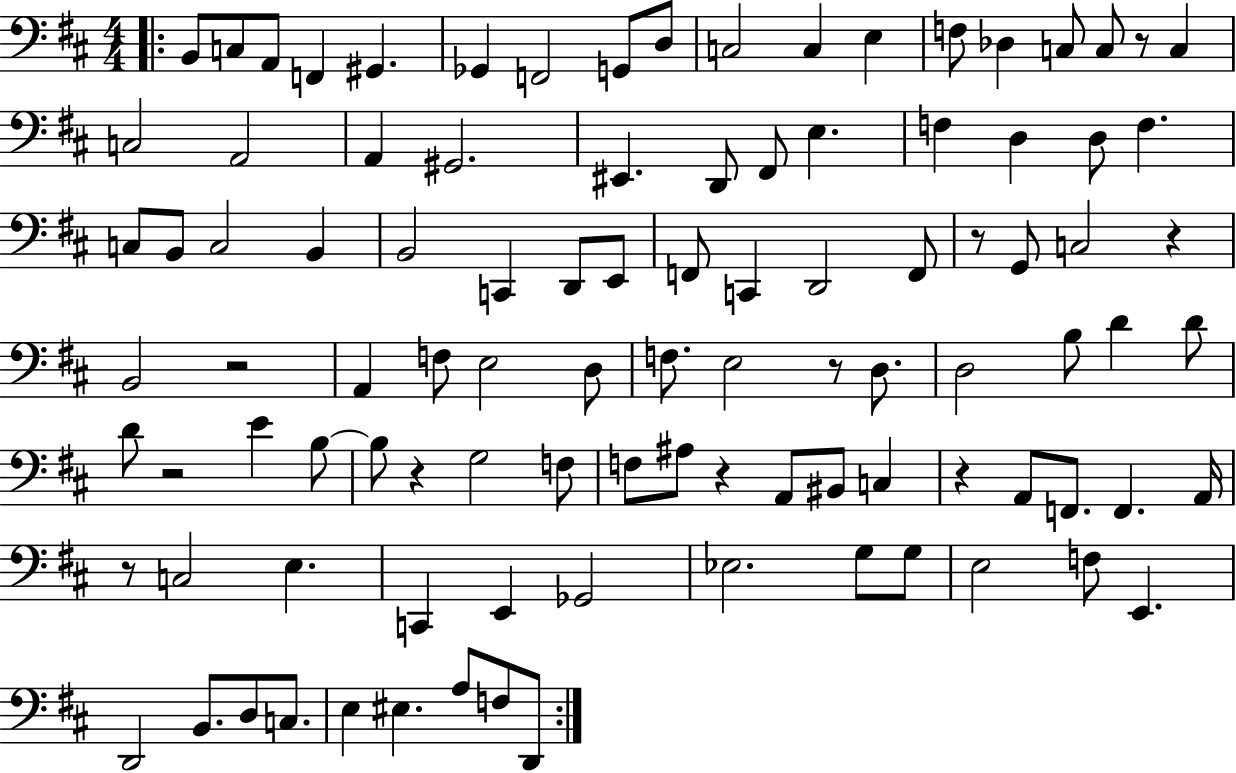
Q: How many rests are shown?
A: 10